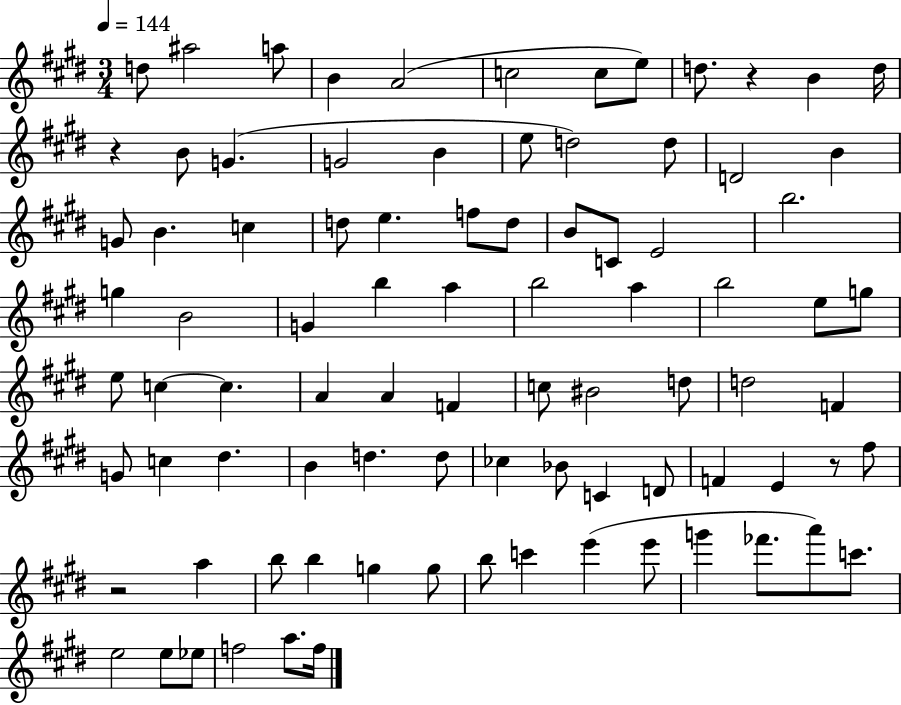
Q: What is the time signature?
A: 3/4